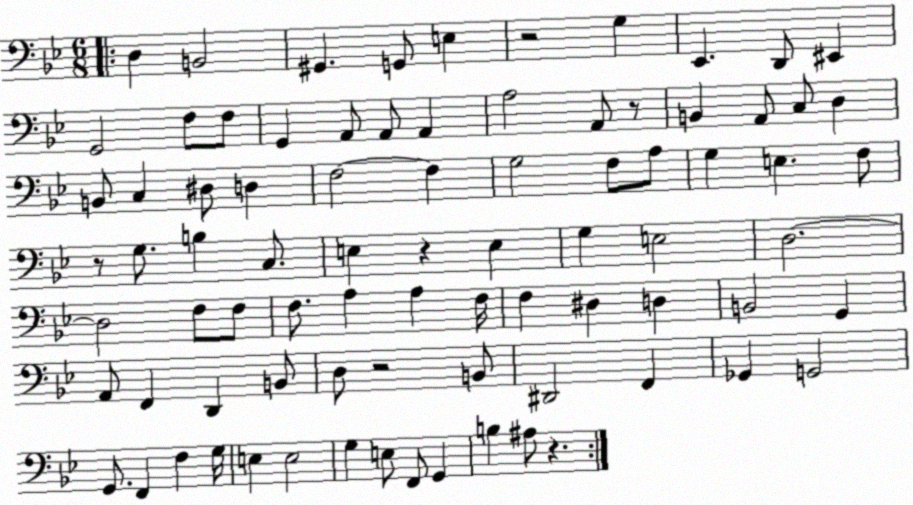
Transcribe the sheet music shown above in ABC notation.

X:1
T:
M:6/8
L:1/8
K:Bb clef=bass
|: D,2 =B,,4 | ^G,,3 =G,, =E,2 | z4 G,2 | E,,3 D,, ^E,,2 |
G,,4 F, F, | G,,2 A,, A,, A,,2 | A,4 A,, z | =B,,2 A,, C, D,2 |
=B,, C,2 ^D, =D,2 | F,4- F,2 | G,4 F, A, | G,2 =E,3 F, |
z G,3/2 =B,2 C,3/2 | =E,2 z2 =E,2 | G,2 =E,4 | D,6- |
D,4 F, F, | F,3/2 A,2 A,2 F,/2 | F,2 ^D,2 =D,2 | =B,,4 G,,2 |
A,, F,,2 D,,2 =B,, | D, z4 =B,, | ^D,,4 F,,2 | _G,,2 =G,,4 |
G,,3/2 F,,2 F,2 G,/2 | =E,2 =E,4 | G,2 =E, F,, G,,2 | =B,2 ^A, z3 :|